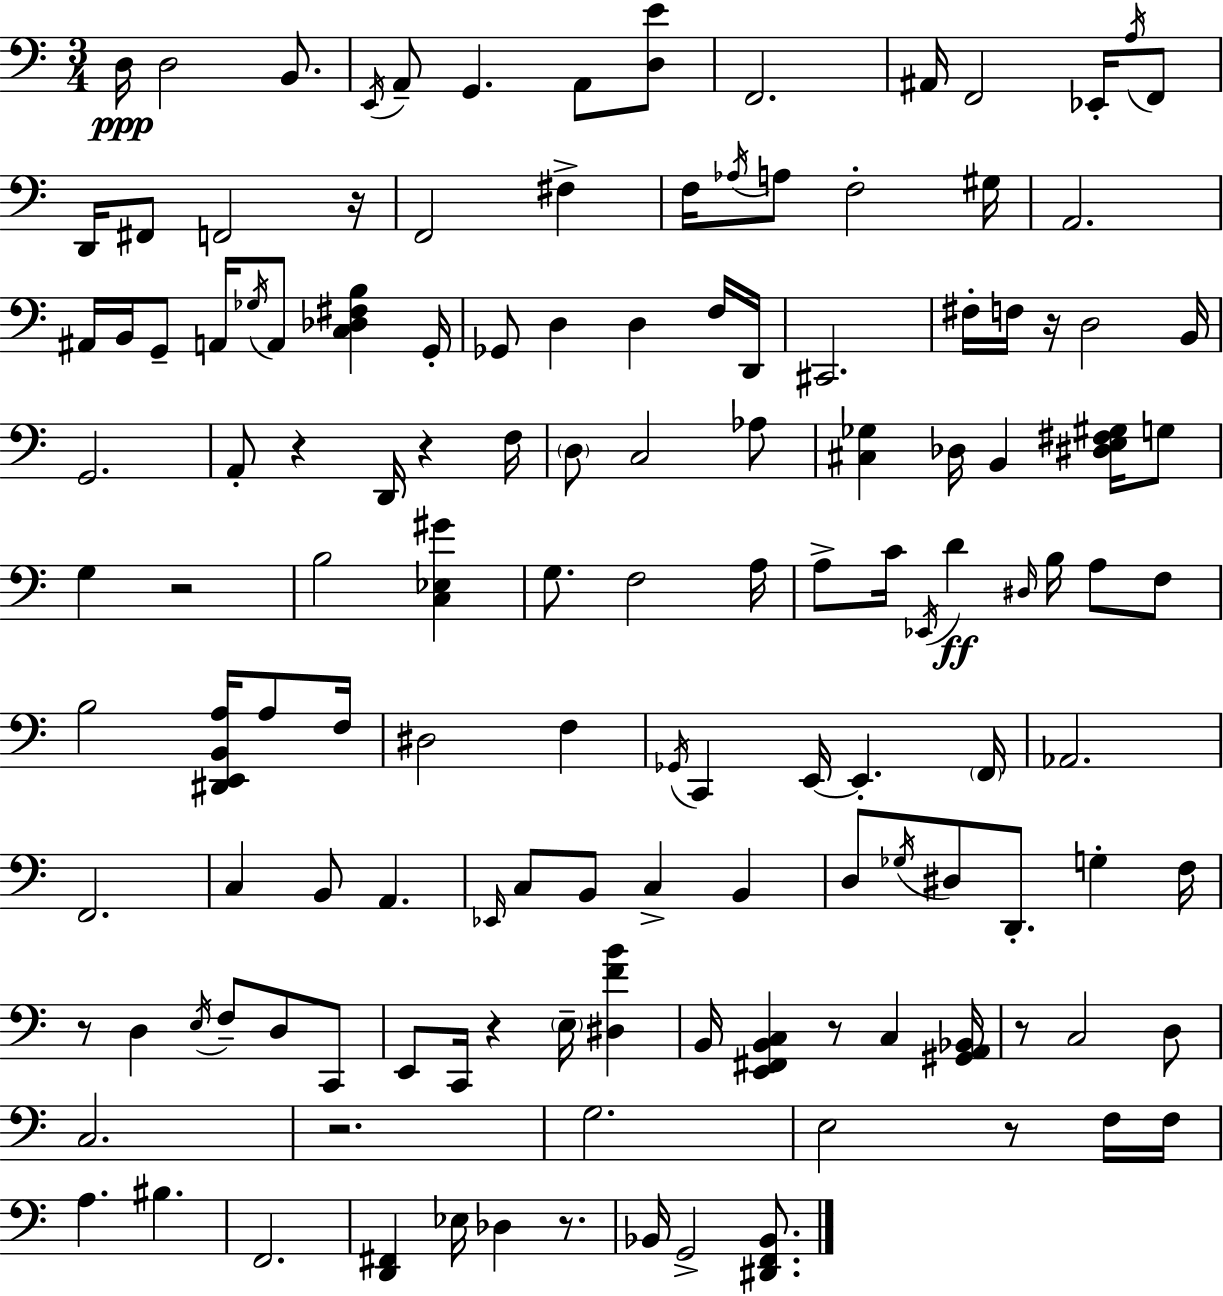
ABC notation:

X:1
T:
M:3/4
L:1/8
K:Am clef=bass
!ppp!D,/2 D,4 B,,3/2 | {/E,,/2} !tenuto!A,, G,,3 A,, [D,E] | F,,6 | ^A,,/2 F,,4 ._E,,/2 {/=A,/2} F,, |
D,,/2 ^F,, =F,,4 z/2 | F,,4 !accent!^F,2 | F,/2 {/_A,/2} =A, .F,4 ^G,/2 | A,,6 |
^A,,/2 B,,/2 !tenuto!G,, =A,,/2 {/_G,/2} =A,, [C,_D,^F,B,]2 .=G,,/2 | _G,, D,2 D,2 F,/2 D,,/2 | ^C,,6 | .^F,/2 =F,/2 z/2 D,4 B,,/2 |
G,,6 | .A,, z2 D,,/2 z2 F,/2 | D, C,4 _A, | [^C,_G,]2 _D,/2 B,,2 [^D,E,^F,^G,]/2 =G, |
G,2 z4 | B,4 [C,_E,^G]2 | G,3/2 F,4 A,/2 | !accent!A, C/2 {/_E,,/2} !ff!D2 {^D,/2} B,/2 A, F, |
B,4 [^D,,E,,B,,A,]/2 A, F,/2 | ^D,4 F,2 | {/_G,,/2} C,,2 E,,/2- .E,,3 F,,/2 | _A,,6 |
F,,6 | C,2 B,, A,,3 | {_E,,/2} C, B,, !accent!C,2 B,,2 | D, {/_G,/2} ^D, .=D,,3/2 .=G,2 F,/2 |
z D,2 {/E,/2} !tenuto!F, D, C,, | E,, C,,/2 z2 !tenuto!E,/2 [^D,FB]2 | B,,/2 [E,,^F,,B,,C,]2 z C,2 [^G,,A,,_B,,]/2 | z C,4 D, |
C,6 | z6 | G,6 | E,4 z F,/2 F,/2 |
A,3 ^B,3 | F,,6 | [D,,^F,,]2 _E,/2 _D,2 z3/2 | _B,,/2 !accent!G,,4 [^D,,F,,_B,,]3/2 |]